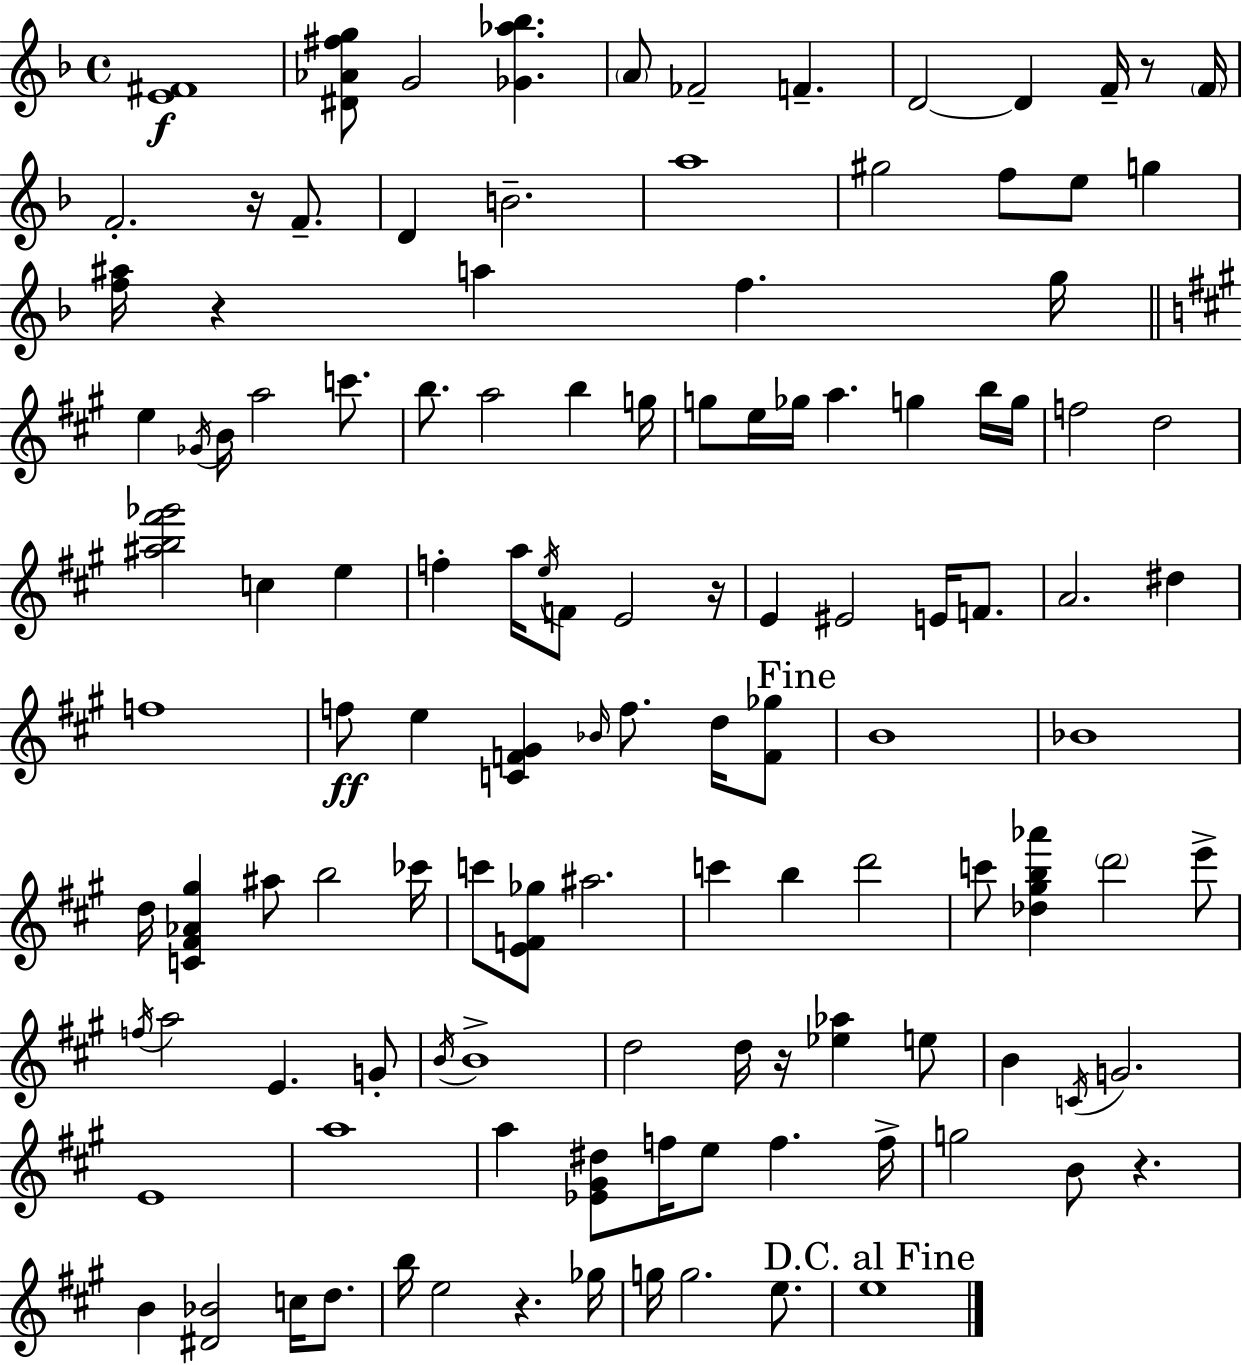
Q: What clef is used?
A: treble